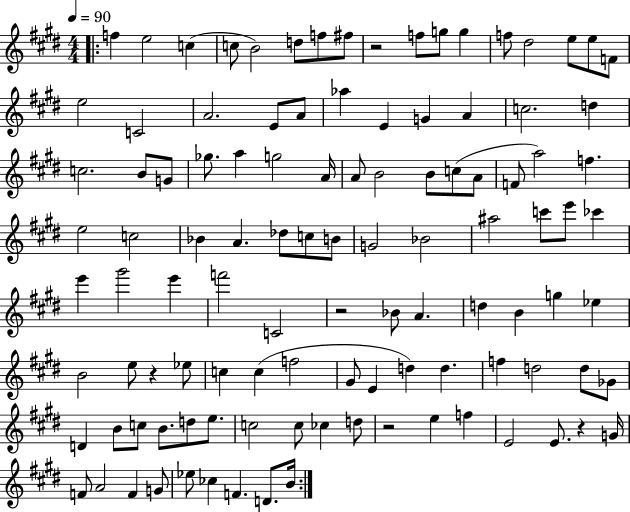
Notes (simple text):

F5/q E5/h C5/q C5/e B4/h D5/e F5/e F#5/e R/h F5/e G5/e G5/q F5/e D#5/h E5/e E5/e F4/e E5/h C4/h A4/h. E4/e A4/e Ab5/q E4/q G4/q A4/q C5/h. D5/q C5/h. B4/e G4/e Gb5/e. A5/q G5/h A4/s A4/e B4/h B4/e C5/e A4/e F4/e A5/h F5/q. E5/h C5/h Bb4/q A4/q. Db5/e C5/e B4/e G4/h Bb4/h A#5/h C6/e E6/e Cb6/q E6/q G#6/h E6/q F6/h C4/h R/h Bb4/e A4/q. D5/q B4/q G5/q Eb5/q B4/h E5/e R/q Eb5/e C5/q C5/q F5/h G#4/e E4/q D5/q D5/q. F5/q D5/h D5/e Gb4/e D4/q B4/e C5/e B4/e. D5/e E5/e. C5/h C5/e Cb5/q D5/e R/h E5/q F5/q E4/h E4/e. R/q G4/s F4/e A4/h F4/q G4/e Eb5/e Cb5/q F4/q. D4/e. B4/s